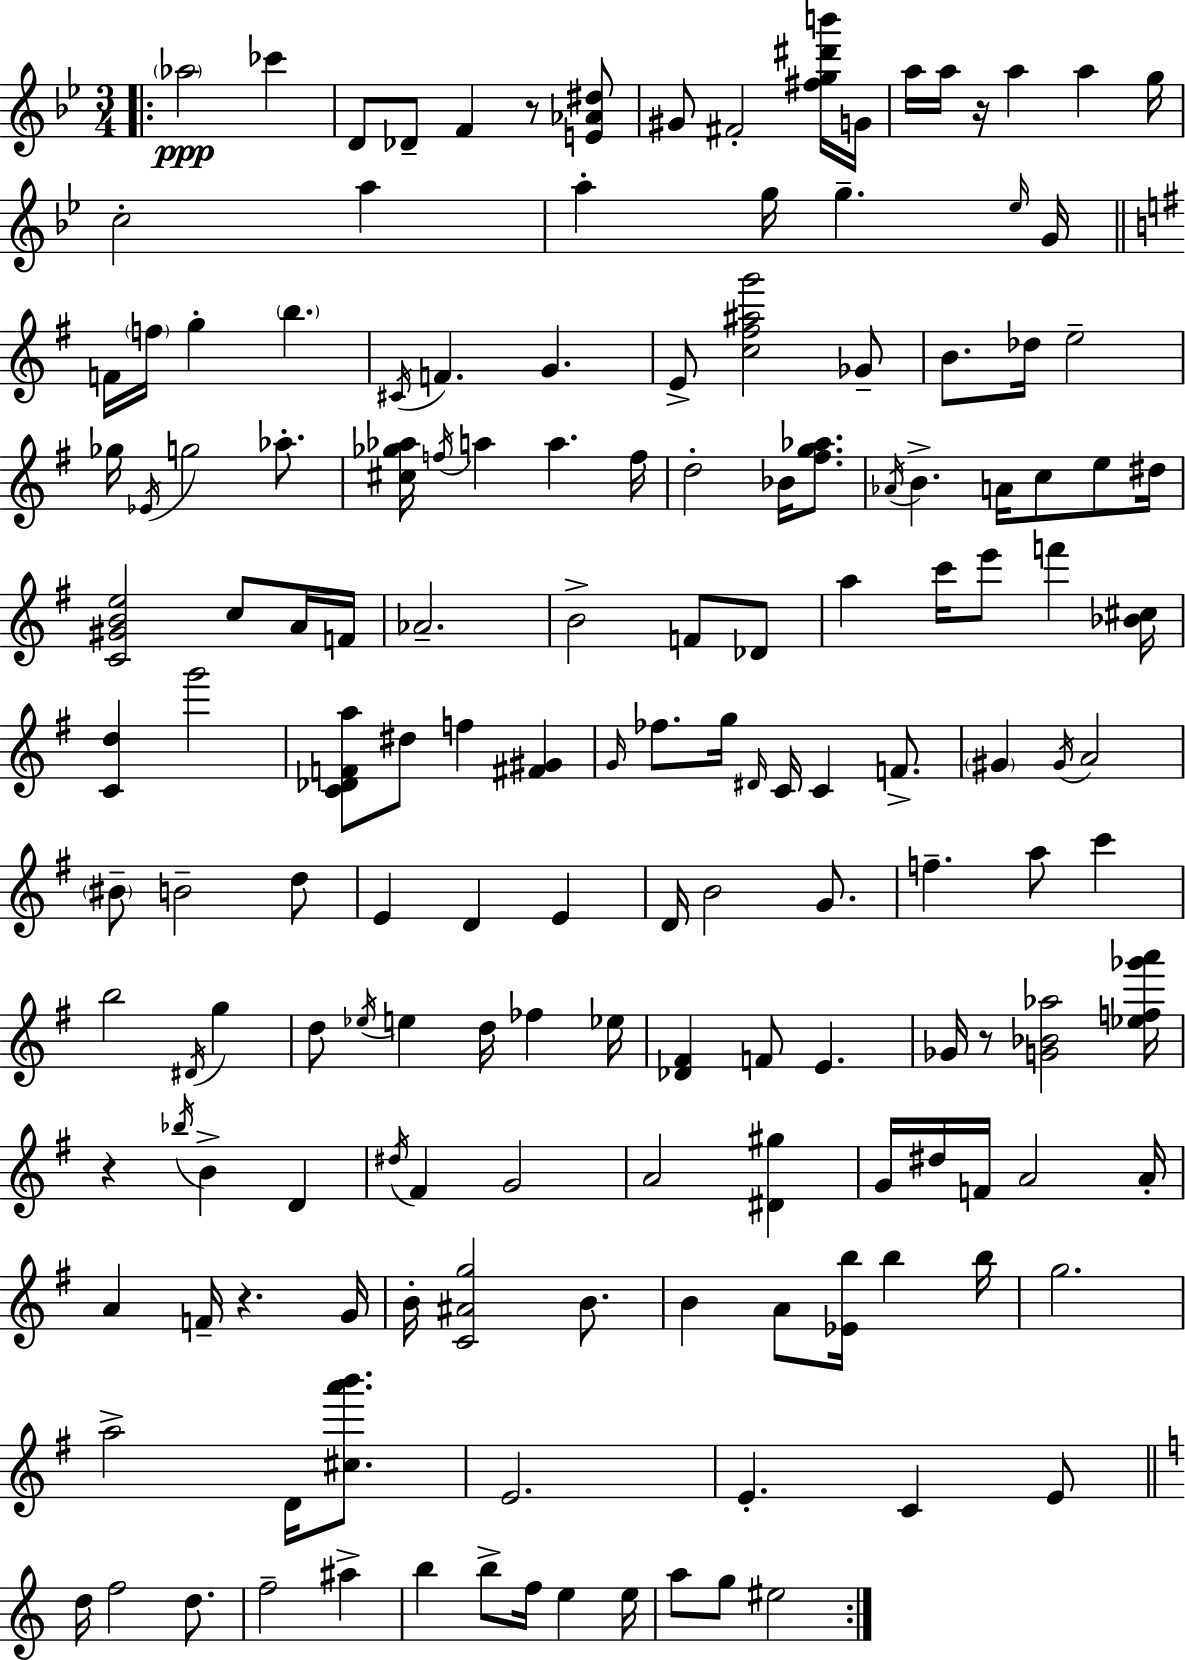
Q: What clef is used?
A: treble